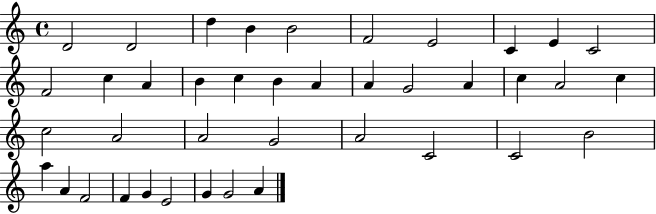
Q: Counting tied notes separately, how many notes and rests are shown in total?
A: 40